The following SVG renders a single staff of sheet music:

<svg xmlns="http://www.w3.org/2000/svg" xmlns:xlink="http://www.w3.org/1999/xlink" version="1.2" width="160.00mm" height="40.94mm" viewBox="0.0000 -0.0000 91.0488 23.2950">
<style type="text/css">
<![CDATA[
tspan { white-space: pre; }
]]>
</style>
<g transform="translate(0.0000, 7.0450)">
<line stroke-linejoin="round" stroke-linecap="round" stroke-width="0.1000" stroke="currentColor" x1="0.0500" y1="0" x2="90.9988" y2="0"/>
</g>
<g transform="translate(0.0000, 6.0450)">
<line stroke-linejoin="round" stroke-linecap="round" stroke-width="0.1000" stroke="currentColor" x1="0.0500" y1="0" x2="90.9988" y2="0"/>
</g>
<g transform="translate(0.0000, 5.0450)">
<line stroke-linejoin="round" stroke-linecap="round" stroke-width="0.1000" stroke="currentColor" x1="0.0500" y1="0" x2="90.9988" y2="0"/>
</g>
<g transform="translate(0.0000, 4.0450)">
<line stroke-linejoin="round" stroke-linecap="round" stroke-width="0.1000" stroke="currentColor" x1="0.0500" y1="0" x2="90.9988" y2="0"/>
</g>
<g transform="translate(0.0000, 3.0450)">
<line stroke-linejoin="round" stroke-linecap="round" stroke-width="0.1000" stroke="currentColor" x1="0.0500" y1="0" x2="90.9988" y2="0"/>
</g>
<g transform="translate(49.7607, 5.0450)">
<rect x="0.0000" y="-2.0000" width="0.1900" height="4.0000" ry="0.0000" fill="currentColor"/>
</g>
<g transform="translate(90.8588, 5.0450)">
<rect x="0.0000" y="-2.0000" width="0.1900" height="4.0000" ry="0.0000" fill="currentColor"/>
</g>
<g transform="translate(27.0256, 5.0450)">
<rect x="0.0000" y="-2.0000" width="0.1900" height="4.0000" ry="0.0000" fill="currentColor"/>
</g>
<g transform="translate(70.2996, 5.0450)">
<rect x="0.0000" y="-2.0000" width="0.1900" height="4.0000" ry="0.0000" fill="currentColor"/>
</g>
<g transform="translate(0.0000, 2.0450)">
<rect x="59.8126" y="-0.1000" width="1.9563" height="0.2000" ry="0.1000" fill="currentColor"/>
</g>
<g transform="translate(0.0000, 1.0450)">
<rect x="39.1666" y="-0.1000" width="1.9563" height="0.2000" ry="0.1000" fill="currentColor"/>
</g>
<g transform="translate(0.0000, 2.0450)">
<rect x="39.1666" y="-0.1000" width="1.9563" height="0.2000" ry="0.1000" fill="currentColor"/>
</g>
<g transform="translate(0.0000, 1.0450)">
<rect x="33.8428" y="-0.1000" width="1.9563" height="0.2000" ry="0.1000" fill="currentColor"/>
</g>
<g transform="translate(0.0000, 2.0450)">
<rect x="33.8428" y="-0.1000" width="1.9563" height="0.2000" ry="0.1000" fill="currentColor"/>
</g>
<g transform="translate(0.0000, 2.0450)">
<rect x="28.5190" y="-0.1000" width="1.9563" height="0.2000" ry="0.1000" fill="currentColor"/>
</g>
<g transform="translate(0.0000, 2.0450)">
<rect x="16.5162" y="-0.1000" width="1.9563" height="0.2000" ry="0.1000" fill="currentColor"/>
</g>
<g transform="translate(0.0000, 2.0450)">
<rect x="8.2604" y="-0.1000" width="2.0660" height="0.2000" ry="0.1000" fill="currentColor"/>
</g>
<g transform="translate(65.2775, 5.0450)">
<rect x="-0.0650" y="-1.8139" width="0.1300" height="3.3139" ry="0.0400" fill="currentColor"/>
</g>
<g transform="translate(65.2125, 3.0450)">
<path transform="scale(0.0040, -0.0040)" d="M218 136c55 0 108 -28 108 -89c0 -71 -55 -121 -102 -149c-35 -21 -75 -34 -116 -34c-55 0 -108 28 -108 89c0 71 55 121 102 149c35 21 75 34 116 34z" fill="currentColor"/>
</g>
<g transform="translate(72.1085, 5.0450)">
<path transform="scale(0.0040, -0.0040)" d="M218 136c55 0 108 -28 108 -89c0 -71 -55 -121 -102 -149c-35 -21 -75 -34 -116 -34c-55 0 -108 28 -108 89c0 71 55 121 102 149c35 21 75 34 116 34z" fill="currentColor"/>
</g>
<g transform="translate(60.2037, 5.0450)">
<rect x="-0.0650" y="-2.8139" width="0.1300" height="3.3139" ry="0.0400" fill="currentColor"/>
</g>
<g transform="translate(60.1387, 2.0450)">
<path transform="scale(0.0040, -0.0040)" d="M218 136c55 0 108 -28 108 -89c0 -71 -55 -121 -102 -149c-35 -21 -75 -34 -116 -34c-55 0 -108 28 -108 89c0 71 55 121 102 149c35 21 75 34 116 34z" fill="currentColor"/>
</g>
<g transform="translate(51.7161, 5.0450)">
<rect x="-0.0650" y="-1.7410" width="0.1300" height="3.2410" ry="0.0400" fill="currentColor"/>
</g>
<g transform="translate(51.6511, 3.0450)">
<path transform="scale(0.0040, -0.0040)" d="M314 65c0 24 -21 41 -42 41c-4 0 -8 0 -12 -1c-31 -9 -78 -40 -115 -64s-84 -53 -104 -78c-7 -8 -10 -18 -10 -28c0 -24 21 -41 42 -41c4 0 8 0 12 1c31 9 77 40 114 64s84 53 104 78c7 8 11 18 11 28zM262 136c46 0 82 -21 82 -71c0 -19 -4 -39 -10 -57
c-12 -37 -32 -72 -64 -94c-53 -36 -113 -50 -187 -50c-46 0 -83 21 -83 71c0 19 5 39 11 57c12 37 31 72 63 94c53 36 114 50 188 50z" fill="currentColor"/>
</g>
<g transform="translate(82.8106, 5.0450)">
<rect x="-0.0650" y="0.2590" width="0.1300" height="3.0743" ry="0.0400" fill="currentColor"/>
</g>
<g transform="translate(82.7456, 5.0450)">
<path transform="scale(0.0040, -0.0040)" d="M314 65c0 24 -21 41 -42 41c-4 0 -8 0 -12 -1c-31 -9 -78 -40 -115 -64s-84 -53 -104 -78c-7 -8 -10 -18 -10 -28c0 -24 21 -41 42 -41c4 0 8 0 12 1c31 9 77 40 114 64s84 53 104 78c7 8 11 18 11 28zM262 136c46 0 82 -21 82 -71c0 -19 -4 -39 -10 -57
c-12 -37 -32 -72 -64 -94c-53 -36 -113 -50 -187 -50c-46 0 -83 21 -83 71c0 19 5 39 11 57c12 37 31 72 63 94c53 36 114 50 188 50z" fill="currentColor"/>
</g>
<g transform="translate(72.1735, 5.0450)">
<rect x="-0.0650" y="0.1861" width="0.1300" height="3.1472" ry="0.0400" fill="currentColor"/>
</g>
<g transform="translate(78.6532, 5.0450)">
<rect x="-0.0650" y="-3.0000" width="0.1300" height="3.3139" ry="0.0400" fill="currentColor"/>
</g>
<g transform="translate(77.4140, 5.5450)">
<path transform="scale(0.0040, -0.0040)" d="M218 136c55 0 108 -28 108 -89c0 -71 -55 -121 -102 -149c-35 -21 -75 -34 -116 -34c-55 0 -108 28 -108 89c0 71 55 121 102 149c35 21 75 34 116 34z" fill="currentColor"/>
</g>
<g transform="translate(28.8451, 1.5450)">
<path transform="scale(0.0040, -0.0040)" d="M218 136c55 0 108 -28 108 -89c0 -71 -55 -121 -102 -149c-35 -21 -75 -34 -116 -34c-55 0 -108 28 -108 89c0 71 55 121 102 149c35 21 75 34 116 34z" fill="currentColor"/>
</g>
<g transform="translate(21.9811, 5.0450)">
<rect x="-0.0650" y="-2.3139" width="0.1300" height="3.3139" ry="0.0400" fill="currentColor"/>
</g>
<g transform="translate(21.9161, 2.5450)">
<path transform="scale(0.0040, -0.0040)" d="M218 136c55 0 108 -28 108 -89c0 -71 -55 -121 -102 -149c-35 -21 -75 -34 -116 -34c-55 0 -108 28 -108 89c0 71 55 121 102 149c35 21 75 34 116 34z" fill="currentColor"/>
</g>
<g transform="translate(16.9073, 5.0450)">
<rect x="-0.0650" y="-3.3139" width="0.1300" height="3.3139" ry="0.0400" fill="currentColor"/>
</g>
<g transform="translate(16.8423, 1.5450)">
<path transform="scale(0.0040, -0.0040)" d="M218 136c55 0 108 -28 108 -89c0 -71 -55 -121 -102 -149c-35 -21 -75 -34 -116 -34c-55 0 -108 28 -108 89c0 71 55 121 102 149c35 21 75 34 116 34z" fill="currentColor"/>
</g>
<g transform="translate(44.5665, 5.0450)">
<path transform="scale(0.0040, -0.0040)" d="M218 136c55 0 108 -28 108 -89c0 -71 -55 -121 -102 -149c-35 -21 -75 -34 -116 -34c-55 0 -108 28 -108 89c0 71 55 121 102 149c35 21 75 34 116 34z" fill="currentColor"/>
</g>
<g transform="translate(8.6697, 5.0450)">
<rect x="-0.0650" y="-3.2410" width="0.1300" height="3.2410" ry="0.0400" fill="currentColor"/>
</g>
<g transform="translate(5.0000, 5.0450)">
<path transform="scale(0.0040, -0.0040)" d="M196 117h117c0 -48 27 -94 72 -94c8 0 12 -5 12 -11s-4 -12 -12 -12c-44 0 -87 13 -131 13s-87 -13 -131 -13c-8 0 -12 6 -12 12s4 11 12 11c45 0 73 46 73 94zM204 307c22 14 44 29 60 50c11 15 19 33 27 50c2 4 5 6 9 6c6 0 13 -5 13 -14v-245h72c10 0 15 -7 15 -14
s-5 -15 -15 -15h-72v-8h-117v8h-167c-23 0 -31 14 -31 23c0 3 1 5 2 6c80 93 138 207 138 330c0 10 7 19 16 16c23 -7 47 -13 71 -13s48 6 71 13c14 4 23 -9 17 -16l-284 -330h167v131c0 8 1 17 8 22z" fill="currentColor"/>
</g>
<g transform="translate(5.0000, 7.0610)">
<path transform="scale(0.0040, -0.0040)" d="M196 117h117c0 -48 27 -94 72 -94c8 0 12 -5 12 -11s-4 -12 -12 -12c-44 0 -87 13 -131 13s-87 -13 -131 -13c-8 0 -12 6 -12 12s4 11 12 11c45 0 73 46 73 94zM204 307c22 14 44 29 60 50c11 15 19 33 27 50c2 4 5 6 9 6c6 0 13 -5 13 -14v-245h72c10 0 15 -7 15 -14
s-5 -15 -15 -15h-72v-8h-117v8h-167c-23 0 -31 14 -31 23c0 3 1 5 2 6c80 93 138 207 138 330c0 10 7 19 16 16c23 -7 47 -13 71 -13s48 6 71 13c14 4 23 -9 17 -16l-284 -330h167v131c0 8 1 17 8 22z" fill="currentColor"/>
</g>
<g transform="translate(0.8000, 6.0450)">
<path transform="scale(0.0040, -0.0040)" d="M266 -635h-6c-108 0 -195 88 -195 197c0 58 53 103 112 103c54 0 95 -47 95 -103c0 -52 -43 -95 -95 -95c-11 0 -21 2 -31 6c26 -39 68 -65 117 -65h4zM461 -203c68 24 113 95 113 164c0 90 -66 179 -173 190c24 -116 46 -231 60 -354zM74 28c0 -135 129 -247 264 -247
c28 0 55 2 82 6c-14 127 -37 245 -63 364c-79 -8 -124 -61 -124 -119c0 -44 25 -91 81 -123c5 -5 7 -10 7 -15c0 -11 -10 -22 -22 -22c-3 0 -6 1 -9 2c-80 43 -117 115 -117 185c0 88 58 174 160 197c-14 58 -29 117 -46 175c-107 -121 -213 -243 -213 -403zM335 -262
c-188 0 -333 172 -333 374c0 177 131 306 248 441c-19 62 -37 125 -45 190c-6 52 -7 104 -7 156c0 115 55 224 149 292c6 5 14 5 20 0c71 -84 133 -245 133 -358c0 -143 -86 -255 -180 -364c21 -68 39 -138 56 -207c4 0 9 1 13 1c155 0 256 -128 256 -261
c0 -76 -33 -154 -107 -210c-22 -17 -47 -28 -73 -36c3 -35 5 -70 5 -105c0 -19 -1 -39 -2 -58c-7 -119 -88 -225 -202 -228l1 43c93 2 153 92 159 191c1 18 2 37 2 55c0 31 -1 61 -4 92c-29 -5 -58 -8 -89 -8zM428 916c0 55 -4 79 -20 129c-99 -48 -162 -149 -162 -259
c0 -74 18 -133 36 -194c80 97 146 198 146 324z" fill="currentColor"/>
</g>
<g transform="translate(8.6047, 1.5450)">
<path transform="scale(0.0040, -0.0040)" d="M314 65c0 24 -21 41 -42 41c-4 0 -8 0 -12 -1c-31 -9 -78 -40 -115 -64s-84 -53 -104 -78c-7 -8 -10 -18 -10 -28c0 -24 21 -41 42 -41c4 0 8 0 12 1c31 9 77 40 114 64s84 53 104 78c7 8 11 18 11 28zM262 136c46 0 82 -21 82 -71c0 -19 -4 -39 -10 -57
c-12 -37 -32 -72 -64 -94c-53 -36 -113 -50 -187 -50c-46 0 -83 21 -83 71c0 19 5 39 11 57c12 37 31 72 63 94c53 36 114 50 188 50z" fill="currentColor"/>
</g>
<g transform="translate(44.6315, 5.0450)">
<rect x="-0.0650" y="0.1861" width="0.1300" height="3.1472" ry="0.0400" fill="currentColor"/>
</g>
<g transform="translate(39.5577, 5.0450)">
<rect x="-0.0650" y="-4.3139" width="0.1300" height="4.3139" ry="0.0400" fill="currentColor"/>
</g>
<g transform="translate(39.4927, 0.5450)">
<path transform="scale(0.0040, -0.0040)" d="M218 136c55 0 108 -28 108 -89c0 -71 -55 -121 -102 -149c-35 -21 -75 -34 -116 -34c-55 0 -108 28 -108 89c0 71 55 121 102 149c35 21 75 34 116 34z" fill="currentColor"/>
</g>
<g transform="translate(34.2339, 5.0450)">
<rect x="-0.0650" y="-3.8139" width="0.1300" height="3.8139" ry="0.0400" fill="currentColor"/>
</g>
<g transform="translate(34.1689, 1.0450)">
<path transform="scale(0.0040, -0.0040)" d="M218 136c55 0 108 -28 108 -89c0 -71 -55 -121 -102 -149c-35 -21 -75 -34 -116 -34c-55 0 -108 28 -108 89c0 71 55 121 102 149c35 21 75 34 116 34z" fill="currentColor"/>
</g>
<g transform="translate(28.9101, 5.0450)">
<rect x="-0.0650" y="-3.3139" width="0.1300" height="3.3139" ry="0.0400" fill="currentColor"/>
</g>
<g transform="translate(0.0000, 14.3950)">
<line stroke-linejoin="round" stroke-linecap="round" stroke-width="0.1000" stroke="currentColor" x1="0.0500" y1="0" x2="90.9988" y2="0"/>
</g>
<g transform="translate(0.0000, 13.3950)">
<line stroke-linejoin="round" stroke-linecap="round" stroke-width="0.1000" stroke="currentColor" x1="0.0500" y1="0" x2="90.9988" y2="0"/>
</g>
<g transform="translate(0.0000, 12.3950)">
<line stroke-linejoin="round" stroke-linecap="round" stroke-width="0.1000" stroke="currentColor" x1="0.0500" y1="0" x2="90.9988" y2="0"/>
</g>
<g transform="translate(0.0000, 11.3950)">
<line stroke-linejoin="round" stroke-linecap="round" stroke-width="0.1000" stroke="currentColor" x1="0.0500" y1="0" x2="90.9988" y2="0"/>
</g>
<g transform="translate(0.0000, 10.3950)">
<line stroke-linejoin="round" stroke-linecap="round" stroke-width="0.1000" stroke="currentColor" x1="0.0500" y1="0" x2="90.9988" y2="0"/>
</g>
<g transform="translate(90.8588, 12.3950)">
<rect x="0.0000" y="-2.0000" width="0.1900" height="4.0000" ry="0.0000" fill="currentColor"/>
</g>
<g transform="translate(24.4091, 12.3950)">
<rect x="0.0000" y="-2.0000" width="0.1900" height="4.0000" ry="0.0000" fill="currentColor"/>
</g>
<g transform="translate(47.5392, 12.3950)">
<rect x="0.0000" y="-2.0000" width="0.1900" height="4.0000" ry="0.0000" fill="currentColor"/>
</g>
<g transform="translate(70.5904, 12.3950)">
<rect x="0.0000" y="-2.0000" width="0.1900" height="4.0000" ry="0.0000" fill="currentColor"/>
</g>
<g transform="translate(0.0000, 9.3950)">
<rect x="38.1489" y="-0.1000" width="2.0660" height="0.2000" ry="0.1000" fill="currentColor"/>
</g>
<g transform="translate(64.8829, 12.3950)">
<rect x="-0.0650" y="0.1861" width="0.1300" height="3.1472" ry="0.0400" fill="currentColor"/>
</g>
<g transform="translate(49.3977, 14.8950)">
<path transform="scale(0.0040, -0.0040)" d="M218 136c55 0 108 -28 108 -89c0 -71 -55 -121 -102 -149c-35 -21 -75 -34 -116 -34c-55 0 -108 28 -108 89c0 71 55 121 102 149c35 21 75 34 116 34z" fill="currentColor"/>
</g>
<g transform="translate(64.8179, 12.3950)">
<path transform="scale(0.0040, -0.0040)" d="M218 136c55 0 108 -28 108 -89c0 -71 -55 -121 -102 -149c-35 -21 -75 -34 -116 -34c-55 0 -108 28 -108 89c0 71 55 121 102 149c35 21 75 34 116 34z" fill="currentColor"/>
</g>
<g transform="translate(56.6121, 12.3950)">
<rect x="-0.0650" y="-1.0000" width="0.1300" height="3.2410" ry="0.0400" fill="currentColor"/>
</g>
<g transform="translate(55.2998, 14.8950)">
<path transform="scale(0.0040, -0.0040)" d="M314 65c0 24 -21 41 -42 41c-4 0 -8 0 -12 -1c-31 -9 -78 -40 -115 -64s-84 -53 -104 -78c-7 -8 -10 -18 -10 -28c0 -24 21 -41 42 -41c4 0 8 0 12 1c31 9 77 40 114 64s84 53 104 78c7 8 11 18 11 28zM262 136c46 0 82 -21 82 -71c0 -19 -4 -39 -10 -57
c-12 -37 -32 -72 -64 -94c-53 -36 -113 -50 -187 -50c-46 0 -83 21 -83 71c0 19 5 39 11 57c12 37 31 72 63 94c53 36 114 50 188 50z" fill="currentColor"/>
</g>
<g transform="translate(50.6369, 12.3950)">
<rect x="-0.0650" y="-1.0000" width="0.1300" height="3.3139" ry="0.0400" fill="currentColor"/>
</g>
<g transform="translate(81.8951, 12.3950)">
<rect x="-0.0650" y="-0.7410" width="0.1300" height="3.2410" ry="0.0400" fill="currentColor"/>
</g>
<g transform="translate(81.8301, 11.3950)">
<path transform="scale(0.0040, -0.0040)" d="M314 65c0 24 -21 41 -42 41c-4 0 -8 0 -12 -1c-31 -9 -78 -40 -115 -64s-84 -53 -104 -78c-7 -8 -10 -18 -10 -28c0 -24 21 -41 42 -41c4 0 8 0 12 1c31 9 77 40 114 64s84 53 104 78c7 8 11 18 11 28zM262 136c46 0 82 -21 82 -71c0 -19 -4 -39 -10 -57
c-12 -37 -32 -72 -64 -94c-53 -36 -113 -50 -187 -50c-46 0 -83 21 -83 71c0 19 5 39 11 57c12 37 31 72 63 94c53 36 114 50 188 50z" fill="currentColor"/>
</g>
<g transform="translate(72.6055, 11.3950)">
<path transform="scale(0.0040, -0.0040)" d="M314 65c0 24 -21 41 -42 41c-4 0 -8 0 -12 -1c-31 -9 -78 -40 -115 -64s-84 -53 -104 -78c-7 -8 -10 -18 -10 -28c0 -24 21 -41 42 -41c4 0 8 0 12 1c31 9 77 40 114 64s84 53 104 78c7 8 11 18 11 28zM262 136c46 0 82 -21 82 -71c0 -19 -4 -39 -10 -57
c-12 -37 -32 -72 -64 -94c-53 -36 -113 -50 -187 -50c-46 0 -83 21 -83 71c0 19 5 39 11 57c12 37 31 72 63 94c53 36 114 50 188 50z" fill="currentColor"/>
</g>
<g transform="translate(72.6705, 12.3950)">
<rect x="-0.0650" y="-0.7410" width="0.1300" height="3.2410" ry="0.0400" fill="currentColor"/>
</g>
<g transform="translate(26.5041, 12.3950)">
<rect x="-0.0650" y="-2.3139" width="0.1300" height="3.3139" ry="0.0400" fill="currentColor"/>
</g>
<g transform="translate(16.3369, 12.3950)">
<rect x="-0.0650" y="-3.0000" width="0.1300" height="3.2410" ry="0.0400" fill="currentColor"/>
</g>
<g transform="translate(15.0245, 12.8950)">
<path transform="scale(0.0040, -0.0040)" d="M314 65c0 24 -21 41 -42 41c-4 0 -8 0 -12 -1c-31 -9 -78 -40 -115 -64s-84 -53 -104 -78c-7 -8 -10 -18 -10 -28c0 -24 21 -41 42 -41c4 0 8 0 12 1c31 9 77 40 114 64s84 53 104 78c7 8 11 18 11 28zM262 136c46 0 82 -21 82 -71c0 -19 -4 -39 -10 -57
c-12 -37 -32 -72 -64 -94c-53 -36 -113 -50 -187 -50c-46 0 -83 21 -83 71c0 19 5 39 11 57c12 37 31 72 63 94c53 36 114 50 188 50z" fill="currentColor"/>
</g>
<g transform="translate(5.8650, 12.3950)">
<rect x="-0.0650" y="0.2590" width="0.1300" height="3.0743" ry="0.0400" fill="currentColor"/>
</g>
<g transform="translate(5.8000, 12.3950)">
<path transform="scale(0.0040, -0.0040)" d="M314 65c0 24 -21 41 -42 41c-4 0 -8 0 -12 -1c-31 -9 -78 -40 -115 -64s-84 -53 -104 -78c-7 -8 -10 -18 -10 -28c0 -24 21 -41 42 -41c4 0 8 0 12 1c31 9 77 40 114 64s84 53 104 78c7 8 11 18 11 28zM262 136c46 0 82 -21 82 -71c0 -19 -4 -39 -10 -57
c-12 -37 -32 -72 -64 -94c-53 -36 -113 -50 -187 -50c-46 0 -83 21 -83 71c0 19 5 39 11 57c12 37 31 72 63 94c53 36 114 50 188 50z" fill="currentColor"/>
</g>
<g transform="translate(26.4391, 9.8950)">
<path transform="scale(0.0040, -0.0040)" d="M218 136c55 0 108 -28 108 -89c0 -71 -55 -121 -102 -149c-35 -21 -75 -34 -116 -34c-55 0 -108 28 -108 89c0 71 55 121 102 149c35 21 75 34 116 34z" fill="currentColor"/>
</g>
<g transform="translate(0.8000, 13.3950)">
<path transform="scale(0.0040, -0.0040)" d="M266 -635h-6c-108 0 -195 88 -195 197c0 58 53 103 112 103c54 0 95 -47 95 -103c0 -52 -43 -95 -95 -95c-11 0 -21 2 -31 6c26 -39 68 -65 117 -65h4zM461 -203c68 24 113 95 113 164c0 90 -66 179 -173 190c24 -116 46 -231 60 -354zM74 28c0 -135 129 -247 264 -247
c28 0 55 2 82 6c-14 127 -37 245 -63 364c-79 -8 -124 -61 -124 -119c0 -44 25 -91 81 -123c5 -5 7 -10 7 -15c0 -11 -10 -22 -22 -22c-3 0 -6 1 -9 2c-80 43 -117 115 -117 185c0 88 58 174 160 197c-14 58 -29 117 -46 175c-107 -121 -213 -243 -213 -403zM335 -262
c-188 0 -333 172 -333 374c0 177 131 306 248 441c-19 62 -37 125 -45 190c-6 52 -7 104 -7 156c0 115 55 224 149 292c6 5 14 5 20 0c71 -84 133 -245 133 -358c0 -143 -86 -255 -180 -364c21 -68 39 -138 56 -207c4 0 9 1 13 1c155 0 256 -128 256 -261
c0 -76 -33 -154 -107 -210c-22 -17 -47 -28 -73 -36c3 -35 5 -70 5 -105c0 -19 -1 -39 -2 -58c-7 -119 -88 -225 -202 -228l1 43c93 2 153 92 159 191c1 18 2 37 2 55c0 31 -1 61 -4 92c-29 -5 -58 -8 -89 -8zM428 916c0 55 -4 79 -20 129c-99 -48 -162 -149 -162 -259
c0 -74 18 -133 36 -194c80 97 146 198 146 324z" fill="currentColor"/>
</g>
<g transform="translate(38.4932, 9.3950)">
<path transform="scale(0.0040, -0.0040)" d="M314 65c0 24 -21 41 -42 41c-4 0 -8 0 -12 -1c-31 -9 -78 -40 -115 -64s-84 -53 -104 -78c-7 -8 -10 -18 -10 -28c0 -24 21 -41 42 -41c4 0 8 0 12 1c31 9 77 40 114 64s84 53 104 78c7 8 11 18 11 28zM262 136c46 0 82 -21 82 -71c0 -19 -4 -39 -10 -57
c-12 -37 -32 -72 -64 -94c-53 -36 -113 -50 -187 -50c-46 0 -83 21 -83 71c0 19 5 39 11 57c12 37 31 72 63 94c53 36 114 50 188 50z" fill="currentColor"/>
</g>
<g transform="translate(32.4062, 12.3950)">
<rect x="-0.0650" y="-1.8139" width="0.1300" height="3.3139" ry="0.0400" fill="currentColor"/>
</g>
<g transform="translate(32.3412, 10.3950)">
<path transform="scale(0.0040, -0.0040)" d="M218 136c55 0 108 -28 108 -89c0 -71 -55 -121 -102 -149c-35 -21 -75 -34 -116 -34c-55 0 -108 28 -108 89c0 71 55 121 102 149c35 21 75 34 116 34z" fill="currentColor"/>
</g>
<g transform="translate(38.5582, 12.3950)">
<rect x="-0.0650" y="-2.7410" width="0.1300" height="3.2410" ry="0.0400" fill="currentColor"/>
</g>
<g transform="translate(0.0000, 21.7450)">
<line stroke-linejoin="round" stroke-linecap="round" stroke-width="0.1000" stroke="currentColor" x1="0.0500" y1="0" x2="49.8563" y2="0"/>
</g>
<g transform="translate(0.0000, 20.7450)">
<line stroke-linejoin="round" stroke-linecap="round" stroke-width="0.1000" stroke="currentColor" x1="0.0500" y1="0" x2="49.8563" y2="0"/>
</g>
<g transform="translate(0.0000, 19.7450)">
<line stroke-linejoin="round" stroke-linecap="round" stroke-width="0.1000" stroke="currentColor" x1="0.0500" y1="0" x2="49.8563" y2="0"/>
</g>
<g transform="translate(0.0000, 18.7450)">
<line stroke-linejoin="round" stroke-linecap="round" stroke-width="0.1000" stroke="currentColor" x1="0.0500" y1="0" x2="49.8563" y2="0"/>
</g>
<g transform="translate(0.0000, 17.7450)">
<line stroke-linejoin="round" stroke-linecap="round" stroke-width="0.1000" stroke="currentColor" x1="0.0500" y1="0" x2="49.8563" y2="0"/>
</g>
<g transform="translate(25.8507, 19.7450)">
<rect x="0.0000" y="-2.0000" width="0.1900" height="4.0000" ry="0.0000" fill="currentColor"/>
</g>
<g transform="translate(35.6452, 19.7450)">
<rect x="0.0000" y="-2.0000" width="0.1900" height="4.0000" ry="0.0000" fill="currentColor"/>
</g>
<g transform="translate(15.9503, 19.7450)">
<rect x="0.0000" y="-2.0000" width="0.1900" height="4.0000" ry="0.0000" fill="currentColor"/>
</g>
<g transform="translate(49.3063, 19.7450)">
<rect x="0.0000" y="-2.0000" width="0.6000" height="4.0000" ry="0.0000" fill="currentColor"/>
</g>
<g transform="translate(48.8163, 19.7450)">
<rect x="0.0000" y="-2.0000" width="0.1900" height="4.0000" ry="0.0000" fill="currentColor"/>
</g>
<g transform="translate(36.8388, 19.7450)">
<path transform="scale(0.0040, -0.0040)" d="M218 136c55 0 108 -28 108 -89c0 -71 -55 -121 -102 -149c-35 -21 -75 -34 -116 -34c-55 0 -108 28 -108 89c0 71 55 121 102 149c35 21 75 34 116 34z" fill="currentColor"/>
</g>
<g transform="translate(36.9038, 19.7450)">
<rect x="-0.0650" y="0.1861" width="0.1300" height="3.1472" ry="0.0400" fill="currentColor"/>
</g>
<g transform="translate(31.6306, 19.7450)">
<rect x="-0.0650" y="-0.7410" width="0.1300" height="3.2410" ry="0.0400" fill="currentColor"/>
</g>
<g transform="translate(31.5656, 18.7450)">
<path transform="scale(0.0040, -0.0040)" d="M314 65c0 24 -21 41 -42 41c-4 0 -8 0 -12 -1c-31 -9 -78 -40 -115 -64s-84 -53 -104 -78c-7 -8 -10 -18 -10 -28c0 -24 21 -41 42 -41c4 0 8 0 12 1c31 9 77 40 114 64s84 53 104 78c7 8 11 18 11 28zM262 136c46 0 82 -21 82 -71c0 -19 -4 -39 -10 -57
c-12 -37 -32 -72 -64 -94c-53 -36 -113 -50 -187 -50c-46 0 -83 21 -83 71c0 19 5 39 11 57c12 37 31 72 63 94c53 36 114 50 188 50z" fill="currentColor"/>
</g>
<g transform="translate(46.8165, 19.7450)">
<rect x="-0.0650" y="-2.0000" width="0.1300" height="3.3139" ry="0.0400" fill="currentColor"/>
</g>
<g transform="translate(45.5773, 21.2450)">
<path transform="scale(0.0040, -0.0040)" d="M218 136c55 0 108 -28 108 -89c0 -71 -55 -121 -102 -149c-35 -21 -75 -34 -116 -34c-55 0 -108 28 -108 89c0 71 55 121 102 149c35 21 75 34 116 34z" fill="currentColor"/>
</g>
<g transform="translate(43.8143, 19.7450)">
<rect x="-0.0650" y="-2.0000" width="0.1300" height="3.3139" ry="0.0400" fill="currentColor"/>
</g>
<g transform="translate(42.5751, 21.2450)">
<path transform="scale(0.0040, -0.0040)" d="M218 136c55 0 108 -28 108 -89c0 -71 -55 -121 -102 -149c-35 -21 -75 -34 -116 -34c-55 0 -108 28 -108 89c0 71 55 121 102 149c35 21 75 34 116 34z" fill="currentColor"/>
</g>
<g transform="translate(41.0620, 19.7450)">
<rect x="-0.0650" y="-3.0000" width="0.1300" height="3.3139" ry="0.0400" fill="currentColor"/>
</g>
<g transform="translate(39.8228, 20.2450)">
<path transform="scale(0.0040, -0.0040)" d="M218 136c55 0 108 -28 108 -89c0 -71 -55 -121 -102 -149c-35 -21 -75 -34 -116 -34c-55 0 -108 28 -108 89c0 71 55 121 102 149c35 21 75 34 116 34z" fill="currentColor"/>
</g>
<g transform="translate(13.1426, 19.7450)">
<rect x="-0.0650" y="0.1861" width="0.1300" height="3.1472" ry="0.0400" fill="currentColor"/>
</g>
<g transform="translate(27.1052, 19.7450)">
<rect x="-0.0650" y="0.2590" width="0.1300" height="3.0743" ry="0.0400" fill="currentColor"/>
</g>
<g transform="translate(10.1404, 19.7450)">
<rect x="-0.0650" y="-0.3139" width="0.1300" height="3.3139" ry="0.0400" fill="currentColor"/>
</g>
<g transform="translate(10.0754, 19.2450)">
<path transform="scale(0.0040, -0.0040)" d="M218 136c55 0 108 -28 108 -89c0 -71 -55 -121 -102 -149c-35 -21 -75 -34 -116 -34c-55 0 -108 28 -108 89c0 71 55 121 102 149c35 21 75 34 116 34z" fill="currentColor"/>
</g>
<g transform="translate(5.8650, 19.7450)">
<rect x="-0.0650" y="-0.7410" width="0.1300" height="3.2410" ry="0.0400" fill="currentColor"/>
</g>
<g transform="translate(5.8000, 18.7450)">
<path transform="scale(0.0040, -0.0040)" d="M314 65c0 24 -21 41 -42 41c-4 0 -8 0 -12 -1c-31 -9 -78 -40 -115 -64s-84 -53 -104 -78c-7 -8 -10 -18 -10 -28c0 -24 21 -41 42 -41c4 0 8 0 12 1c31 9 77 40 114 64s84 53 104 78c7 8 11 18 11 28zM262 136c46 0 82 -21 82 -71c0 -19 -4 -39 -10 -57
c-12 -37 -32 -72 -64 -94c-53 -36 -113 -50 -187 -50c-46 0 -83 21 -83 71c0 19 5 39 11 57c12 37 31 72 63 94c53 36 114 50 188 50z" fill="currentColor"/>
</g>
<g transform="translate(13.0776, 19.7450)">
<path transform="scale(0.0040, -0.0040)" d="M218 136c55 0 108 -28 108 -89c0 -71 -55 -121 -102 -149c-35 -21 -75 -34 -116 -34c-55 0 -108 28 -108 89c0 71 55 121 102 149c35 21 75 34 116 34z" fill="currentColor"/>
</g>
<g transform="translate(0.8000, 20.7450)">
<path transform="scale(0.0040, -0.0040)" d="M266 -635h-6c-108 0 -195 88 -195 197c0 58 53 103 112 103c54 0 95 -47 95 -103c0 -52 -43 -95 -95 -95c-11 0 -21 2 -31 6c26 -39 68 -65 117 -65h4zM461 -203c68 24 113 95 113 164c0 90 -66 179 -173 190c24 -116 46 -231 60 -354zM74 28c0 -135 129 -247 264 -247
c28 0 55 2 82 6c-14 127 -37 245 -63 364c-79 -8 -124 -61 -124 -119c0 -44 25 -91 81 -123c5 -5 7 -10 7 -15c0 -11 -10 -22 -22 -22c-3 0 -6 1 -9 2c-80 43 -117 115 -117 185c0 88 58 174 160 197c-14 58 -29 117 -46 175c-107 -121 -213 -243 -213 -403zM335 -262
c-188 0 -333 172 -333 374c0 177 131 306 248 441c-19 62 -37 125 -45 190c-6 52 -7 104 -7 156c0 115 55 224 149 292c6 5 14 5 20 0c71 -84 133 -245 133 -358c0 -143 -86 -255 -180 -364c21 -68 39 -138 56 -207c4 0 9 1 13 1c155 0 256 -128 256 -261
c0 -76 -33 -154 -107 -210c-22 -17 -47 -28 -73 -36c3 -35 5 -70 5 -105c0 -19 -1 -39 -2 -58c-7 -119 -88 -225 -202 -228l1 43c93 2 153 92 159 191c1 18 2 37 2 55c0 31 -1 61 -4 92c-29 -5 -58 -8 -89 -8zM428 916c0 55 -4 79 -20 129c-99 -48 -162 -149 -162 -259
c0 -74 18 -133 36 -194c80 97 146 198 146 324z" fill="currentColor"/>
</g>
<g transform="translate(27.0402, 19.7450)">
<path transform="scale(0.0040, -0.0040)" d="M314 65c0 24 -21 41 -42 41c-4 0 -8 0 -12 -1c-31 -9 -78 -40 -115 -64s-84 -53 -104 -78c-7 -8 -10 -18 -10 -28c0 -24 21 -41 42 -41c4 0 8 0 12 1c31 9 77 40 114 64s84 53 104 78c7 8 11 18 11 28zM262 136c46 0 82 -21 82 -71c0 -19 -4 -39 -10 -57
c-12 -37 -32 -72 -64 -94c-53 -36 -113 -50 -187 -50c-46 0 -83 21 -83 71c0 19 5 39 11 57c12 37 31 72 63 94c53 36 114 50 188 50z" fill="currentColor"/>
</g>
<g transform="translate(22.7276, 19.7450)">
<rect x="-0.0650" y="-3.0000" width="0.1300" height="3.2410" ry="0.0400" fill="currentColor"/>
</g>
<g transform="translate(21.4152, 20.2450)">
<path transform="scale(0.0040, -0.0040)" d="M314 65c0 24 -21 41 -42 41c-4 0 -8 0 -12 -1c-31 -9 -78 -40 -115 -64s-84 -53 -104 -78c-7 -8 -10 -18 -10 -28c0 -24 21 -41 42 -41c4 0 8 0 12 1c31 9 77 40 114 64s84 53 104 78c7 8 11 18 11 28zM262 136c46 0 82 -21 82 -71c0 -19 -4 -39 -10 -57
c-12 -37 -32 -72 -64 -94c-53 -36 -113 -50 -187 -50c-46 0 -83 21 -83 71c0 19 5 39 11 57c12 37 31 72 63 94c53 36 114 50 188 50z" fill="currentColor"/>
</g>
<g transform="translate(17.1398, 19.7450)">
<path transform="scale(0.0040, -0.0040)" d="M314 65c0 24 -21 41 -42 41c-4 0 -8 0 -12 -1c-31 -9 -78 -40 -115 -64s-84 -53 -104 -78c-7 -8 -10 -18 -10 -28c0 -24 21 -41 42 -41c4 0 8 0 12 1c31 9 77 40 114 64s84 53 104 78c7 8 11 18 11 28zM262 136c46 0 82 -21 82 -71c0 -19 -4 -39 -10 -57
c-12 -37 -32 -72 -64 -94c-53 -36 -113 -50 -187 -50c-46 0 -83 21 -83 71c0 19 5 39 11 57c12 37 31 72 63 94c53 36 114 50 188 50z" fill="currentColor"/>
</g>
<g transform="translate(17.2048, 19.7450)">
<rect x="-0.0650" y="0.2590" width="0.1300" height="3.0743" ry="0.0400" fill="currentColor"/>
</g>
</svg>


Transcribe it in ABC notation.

X:1
T:
M:4/4
L:1/8
K:C
b4 b2 g2 | b2 c'2 d'2 B2 | f4 a2 f2 | B2 A2 B4 |
B4 A4 | g2 f2 a4 | D2 D4 B2 | d4 d4 |
d4 c2 B2 | B4 A4 | B4 d4 | B2 A2 F2 F2 |]